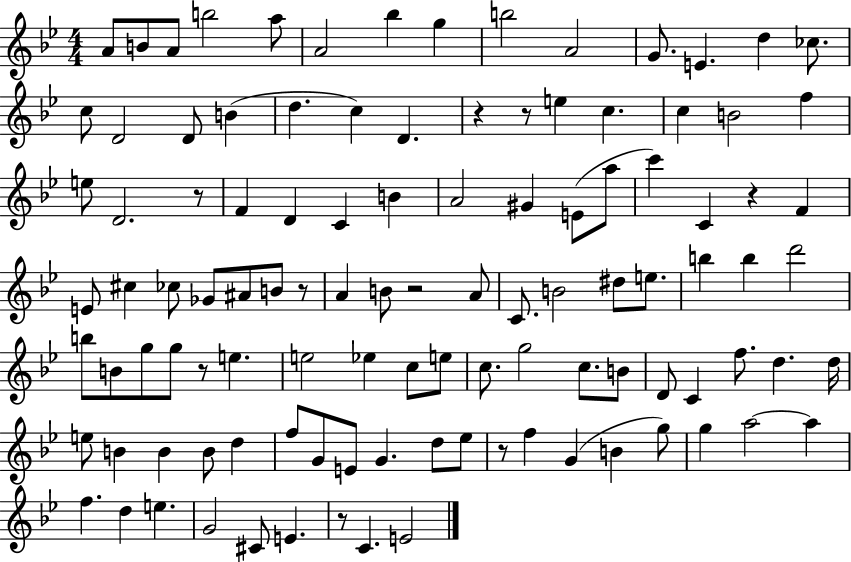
X:1
T:
M:4/4
L:1/8
K:Bb
A =B A =b4 a | A4 b2 g2 | =b4 A4 | G3/2 =E3 d2 _c3/2 |
c D4 D (=B2 | d3 c2) D3 | z2 z =e2 c3 | c2 =B4 f2 |
=e D6 z | F2 D2 C2 =B2 | A4 ^G2 (=E a | c'2) C2 z2 F2 |
=E ^c2 _c _G ^A =B z | A2 =B z4 A | C3/2 =B4 ^d =e3/2 | =b2 =b2 d'4 |
=b =B g g z =e3 | =e4 _e2 c =e | c3/2 g4 c3/2 =B | D C2 f3/2 d3 d/2 |
=e =B2 =B2 =B d2 | f G =E G3 d _e | z f2 (G2 =B2 g) | g2 a4- a2 |
f3 d2 =e3 | G4 ^C =E3 | z C3 =E4 |]